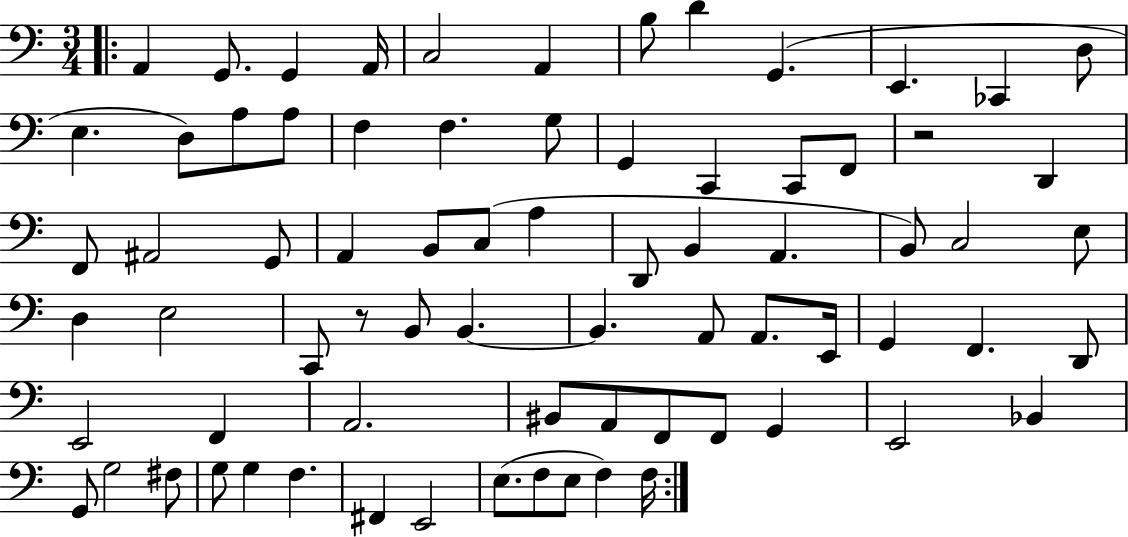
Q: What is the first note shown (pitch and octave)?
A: A2